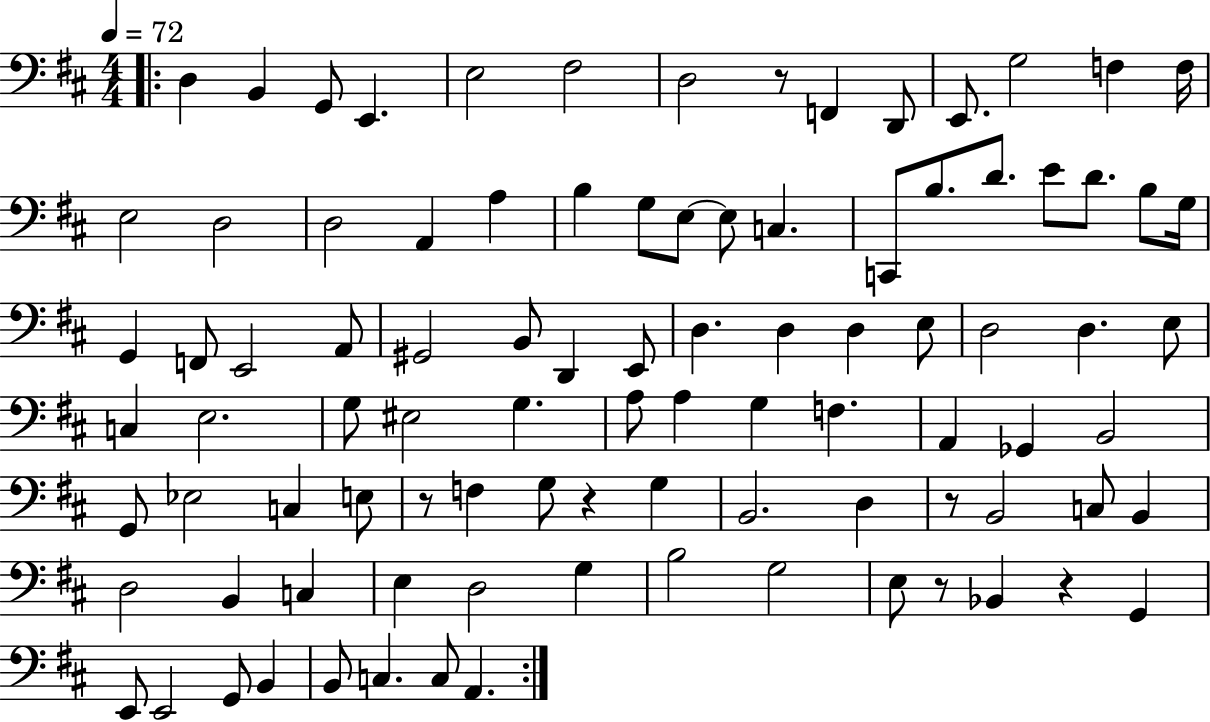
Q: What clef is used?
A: bass